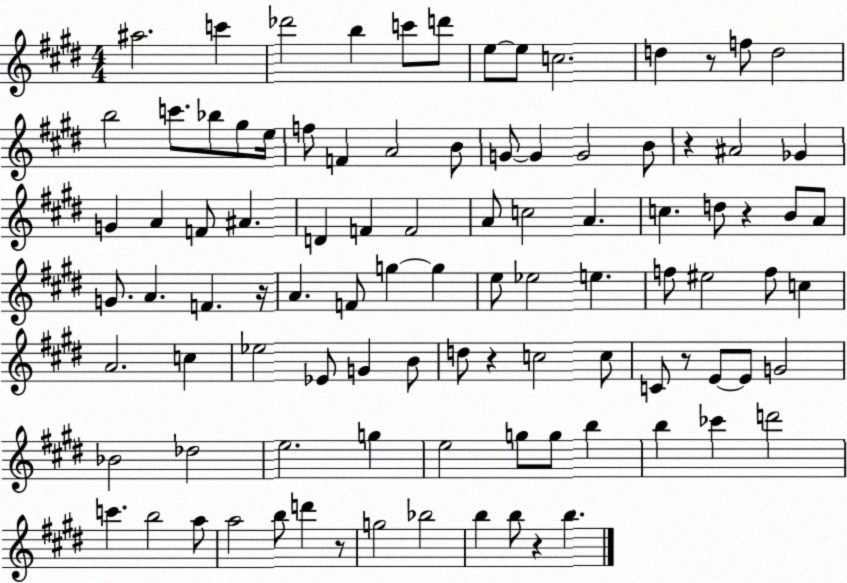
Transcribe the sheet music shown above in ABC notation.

X:1
T:
M:4/4
L:1/8
K:E
^a6 =c'2 | _d'4 b2 =c' =d' | e- e =c6 | =d2 z =f =d4 |
b4 =c'3/2 _b g e/2 | =f =F2 A4 B | =G- =G2 =G4 B | z2 ^A4 _G2 |
=G2 A2 =F ^A3 | =D2 =F2 =F4 | A =c4 A3 | =c3 =d z2 B A |
=G3/2 A3 =F3 z/2 | A3 =F =g2- =g2 | e _e4 =e3 | =f ^e4 =f =c2 |
A6 =c2 | _e4 _E =G2 B | =d z2 =c4 =c | =C z E- E =G4 |
_B4 _d4 | e6 =g2 | e4 =g =g b2 | b2 _c'2 =d'4 |
=c'3 b4 a | a4 b =d'2 z | =g4 _b4 | b2 b z2 b3 |]